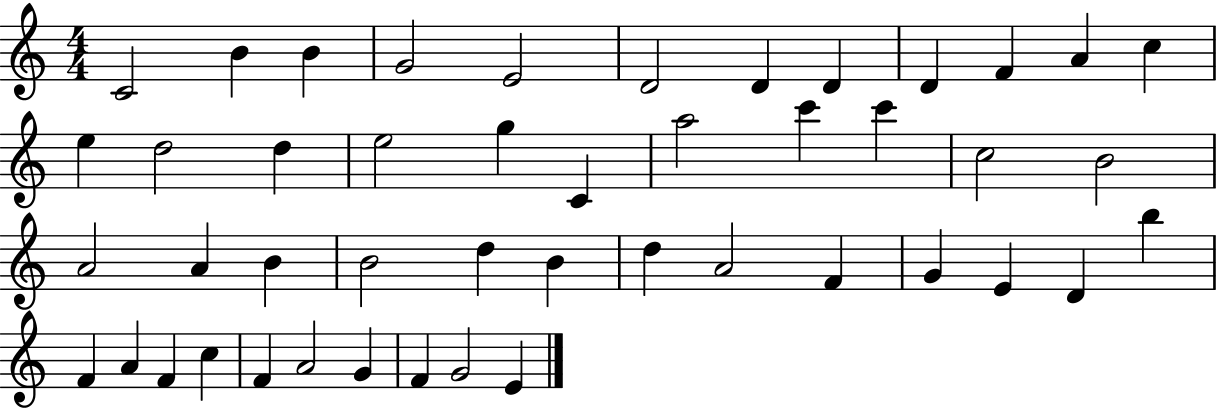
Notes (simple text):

C4/h B4/q B4/q G4/h E4/h D4/h D4/q D4/q D4/q F4/q A4/q C5/q E5/q D5/h D5/q E5/h G5/q C4/q A5/h C6/q C6/q C5/h B4/h A4/h A4/q B4/q B4/h D5/q B4/q D5/q A4/h F4/q G4/q E4/q D4/q B5/q F4/q A4/q F4/q C5/q F4/q A4/h G4/q F4/q G4/h E4/q